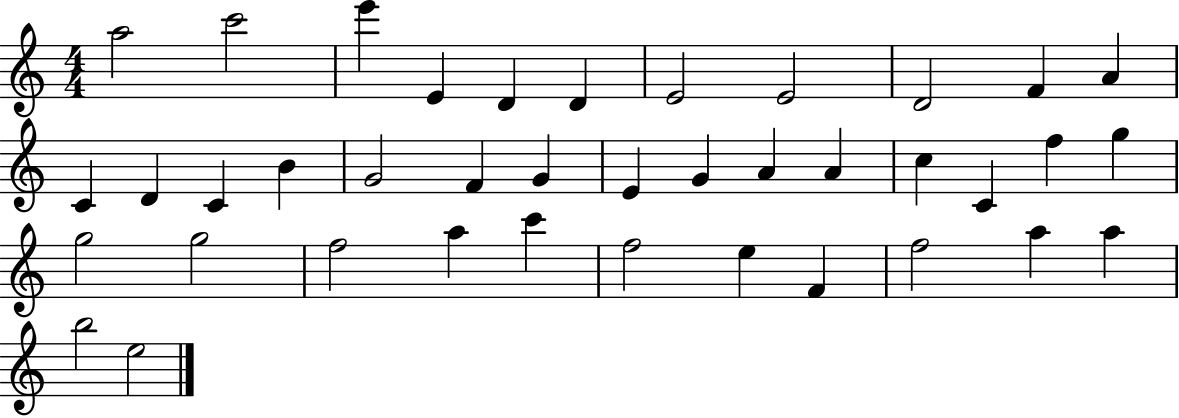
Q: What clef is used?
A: treble